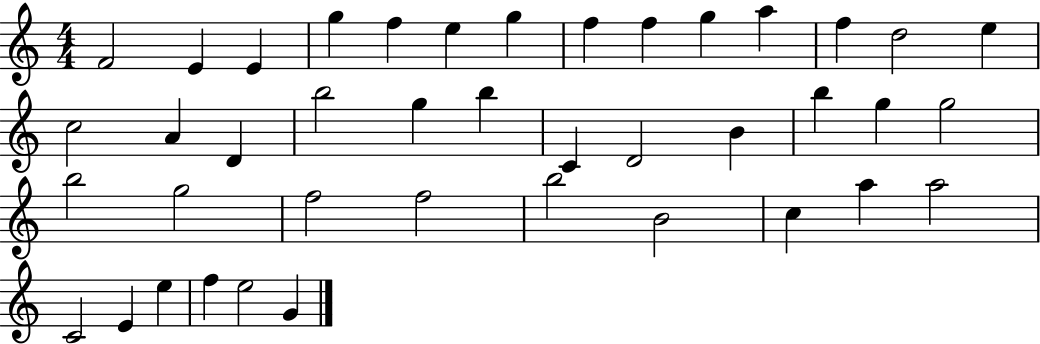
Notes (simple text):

F4/h E4/q E4/q G5/q F5/q E5/q G5/q F5/q F5/q G5/q A5/q F5/q D5/h E5/q C5/h A4/q D4/q B5/h G5/q B5/q C4/q D4/h B4/q B5/q G5/q G5/h B5/h G5/h F5/h F5/h B5/h B4/h C5/q A5/q A5/h C4/h E4/q E5/q F5/q E5/h G4/q